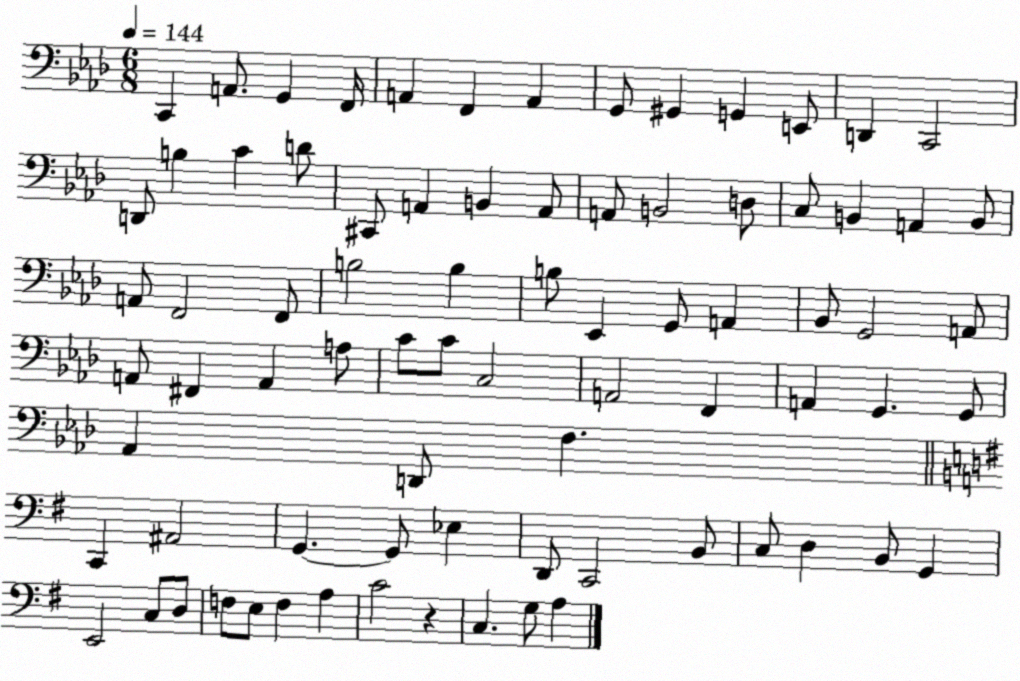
X:1
T:
M:6/8
L:1/8
Q:1/4=144
K:Ab clef=bass
C,,2 =A,,3/2 G,,2 F,,/2 | =A,,2 F,,2 =A,,2 | G,, ^G,,2 =G,,2 =E,, | =D,,2 C,,4 |
=D,, =B,2 C2 =D | ^C,, =A,,2 =B,,2 =A,, | =A,, =B,,4 =D, | C, =B,,2 =A,,2 =B,, |
=A,, F,,4 F,, | =B,4 =B,2 | =B, E,,2 G,, =A,,2 | B,, G,,4 =A,, |
=A,, ^F,,2 =A,,2 =A, | C C C,4 | =A,,4 F,,2 | =A,,2 G,,3 G,, |
A,,2 =D,, F,3 ||
K:G clef=bass
C,,2 ^A,,4 | G,,3- G,, _E,2 | D,, C,,4 B,, | C, D,2 B,, G,,2 |
E,,4 C, D, | =F, E, =F,2 A,2 | C4 z2 | C,3 G, A,2 |]